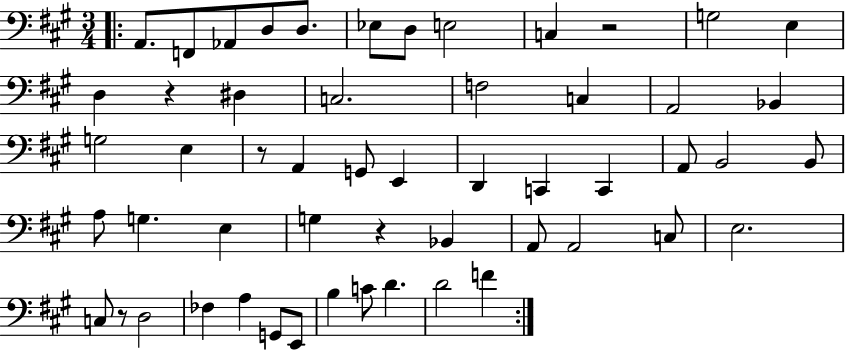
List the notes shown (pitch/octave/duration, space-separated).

A2/e. F2/e Ab2/e D3/e D3/e. Eb3/e D3/e E3/h C3/q R/h G3/h E3/q D3/q R/q D#3/q C3/h. F3/h C3/q A2/h Bb2/q G3/h E3/q R/e A2/q G2/e E2/q D2/q C2/q C2/q A2/e B2/h B2/e A3/e G3/q. E3/q G3/q R/q Bb2/q A2/e A2/h C3/e E3/h. C3/e R/e D3/h Fb3/q A3/q G2/e E2/e B3/q C4/e D4/q. D4/h F4/q